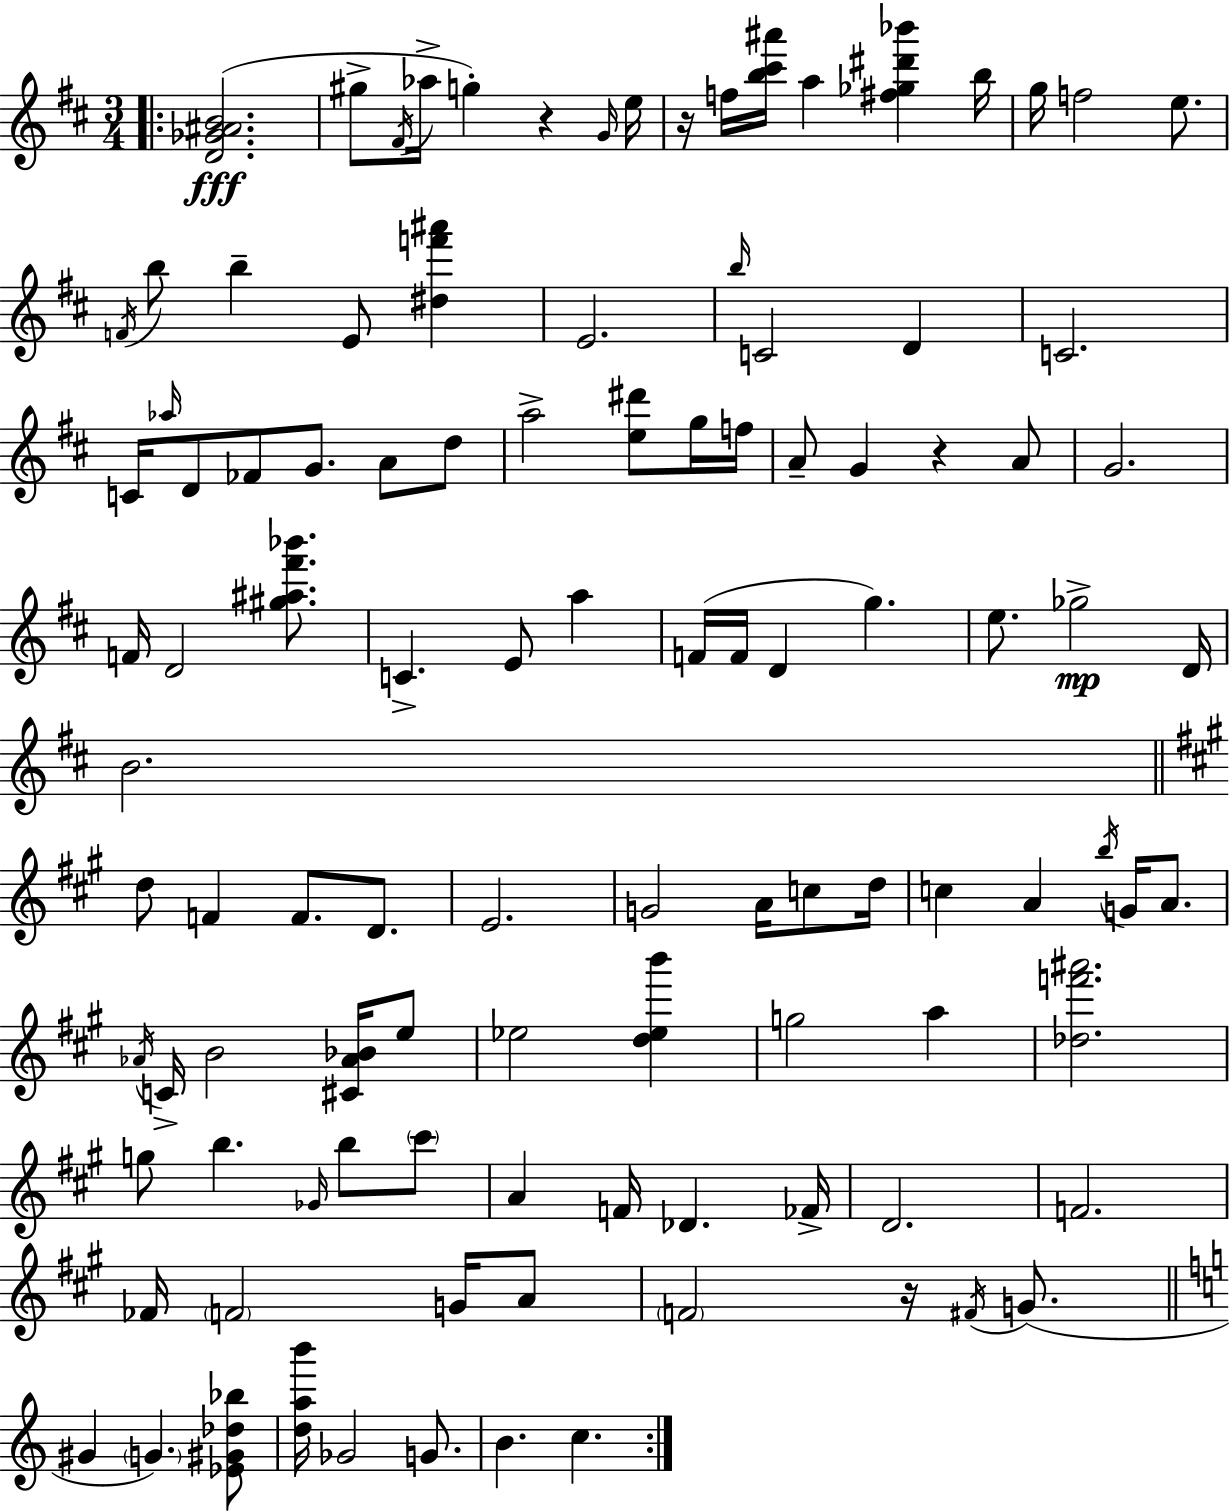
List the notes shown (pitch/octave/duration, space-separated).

[D4,Gb4,A#4,B4]/h. G#5/e {F#4/s} Ab5/s G5/q R/q {G4/s} E5/s R/s F5/s [B5,C#6,A#6]/s A5/q [F#5,Gb5,D#6,Bb6]/q B5/s G5/s F5/h E5/e. {F4/s} B5/e B5/q E4/e [D#5,F6,A#6]/q E4/h. {B5/s} C4/h D4/q C4/h. C4/s {Ab5/s} D4/e Fb4/e G4/e. A4/e D5/e A5/h [E5,D#6]/e G5/s F5/s A4/e G4/q R/q A4/e G4/h. F4/s D4/h [G#5,A#5,F#6,Bb6]/e. C4/q. E4/e A5/q F4/s F4/s D4/q G5/q. E5/e. Gb5/h D4/s B4/h. D5/e F4/q F4/e. D4/e. E4/h. G4/h A4/s C5/e D5/s C5/q A4/q {B5/s} G4/s A4/e. {Ab4/s} C4/s B4/h [C#4,Ab4,Bb4]/s E5/e Eb5/h [D5,Eb5,B6]/q G5/h A5/q [Db5,F6,A#6]/h. G5/e B5/q. {Gb4/s} B5/e C#6/e A4/q F4/s Db4/q. Fb4/s D4/h. F4/h. Fb4/s F4/h G4/s A4/e F4/h R/s {F#4/s} G4/e. G#4/q G4/q. [Eb4,G#4,Db5,Bb5]/e [D5,A5,B6]/s Gb4/h G4/e. B4/q. C5/q.